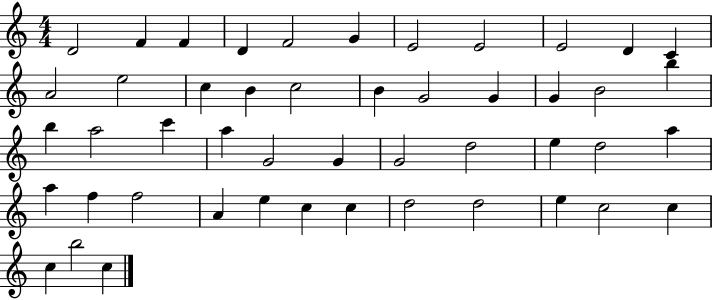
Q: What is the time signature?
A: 4/4